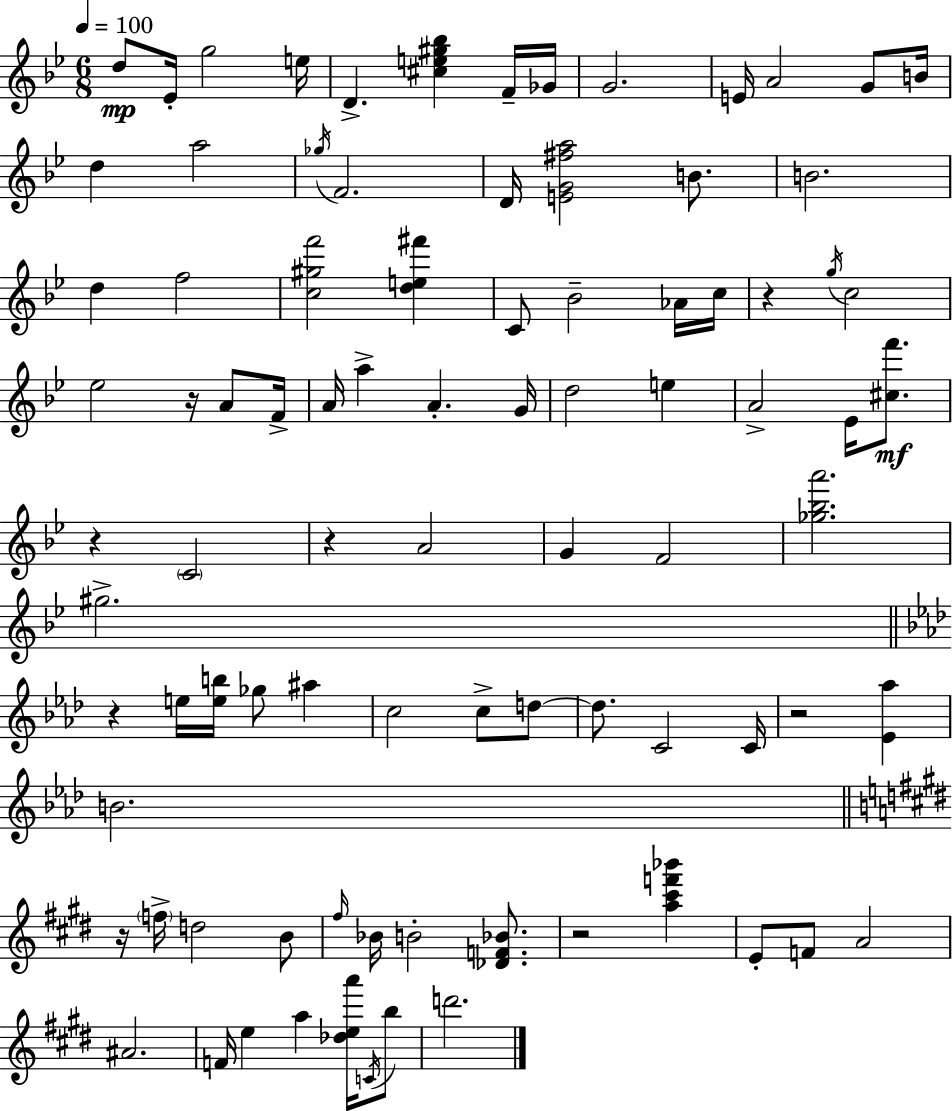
{
  \clef treble
  \numericTimeSignature
  \time 6/8
  \key bes \major
  \tempo 4 = 100
  d''8\mp ees'16-. g''2 e''16 | d'4.-> <cis'' e'' gis'' bes''>4 f'16-- ges'16 | g'2. | e'16 a'2 g'8 b'16 | \break d''4 a''2 | \acciaccatura { ges''16 } f'2. | d'16 <e' g' fis'' a''>2 b'8. | b'2. | \break d''4 f''2 | <c'' gis'' f'''>2 <d'' e'' fis'''>4 | c'8 bes'2-- aes'16 c''16 | r4 \acciaccatura { g''16 } c''2 | \break ees''2 r16 a'8 f'16-> | a'16 a''4-> a'4.-. g'16 | d''2 e''4 | a'2-> ees'16 <cis'' f'''>8.\mf | \break r4 \parenthesize c'2 | r4 a'2 | g'4 f'2 | <ges'' bes'' a'''>2. | \break gis''2.-> | \bar "||" \break \key aes \major r4 e''16 <e'' b''>16 ges''8 ais''4 | c''2 c''8-> d''8~ | d''8. c'2 c'16 | r2 <ees' aes''>4 | \break b'2. | \bar "||" \break \key e \major r16 \parenthesize f''16-> d''2 b'8 | \grace { fis''16 } bes'16 b'2-. <des' f' bes'>8. | r2 <a'' cis''' f''' bes'''>4 | e'8-. f'8 a'2 | \break ais'2. | f'16 e''4 a''4 <des'' e'' a'''>16 \acciaccatura { c'16 } b''8 | d'''2. | \bar "|."
}